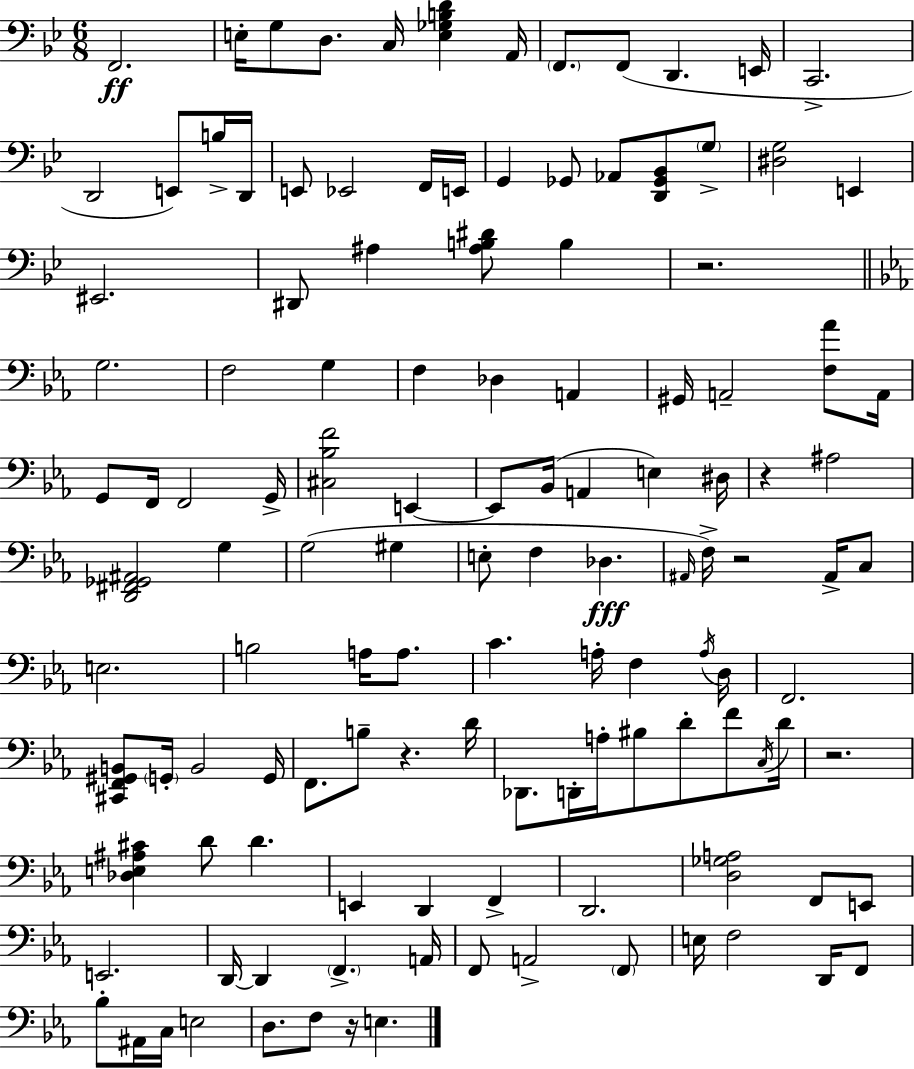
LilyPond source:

{
  \clef bass
  \numericTimeSignature
  \time 6/8
  \key bes \major
  f,2.\ff | e16-. g8 d8. c16 <e ges b d'>4 a,16 | \parenthesize f,8. f,8( d,4. e,16 | c,2.-> | \break d,2 e,8) b16-> d,16 | e,8 ees,2 f,16 e,16 | g,4 ges,8 aes,8 <d, ges, bes,>8 \parenthesize g8-> | <dis g>2 e,4 | \break eis,2. | dis,8 ais4 <ais b dis'>8 b4 | r2. | \bar "||" \break \key ees \major g2. | f2 g4 | f4 des4 a,4 | gis,16 a,2-- <f aes'>8 a,16 | \break g,8 f,16 f,2 g,16-> | <cis bes f'>2 e,4~ | e,8 bes,16( a,4 e4) dis16 | r4 ais2 | \break <d, fis, ges, ais,>2 g4 | g2( gis4 | e8-. f4 des4.\fff | \grace { ais,16 }) f16-> r2 ais,16-> c8 | \break e2. | b2 a16 a8. | c'4. a16-. f4 \acciaccatura { a16 } d16 | f,2. | \break <cis, f, gis, b,>8 \parenthesize g,16-. b,2 g,16 | f,8. b8-- r4. d'16 | des,8. d,16-. a16-. bis8 d'8-. f'8 \acciaccatura { c16 } d'16 | r2. | \break <des e ais cis'>4 d'8 d'4. | e,4 d,4 f,4-> | d,2. | <d ges a>2 f,8 e,8 | \break e,2. | d,16~ d,4 \parenthesize f,4.-> a,16 | f,8 a,2-> \parenthesize f,8 | e16 f2 d,16 f,8 | \break bes8-. ais,16 c16 e2 | d8. f8 r16 e4. | \bar "|."
}